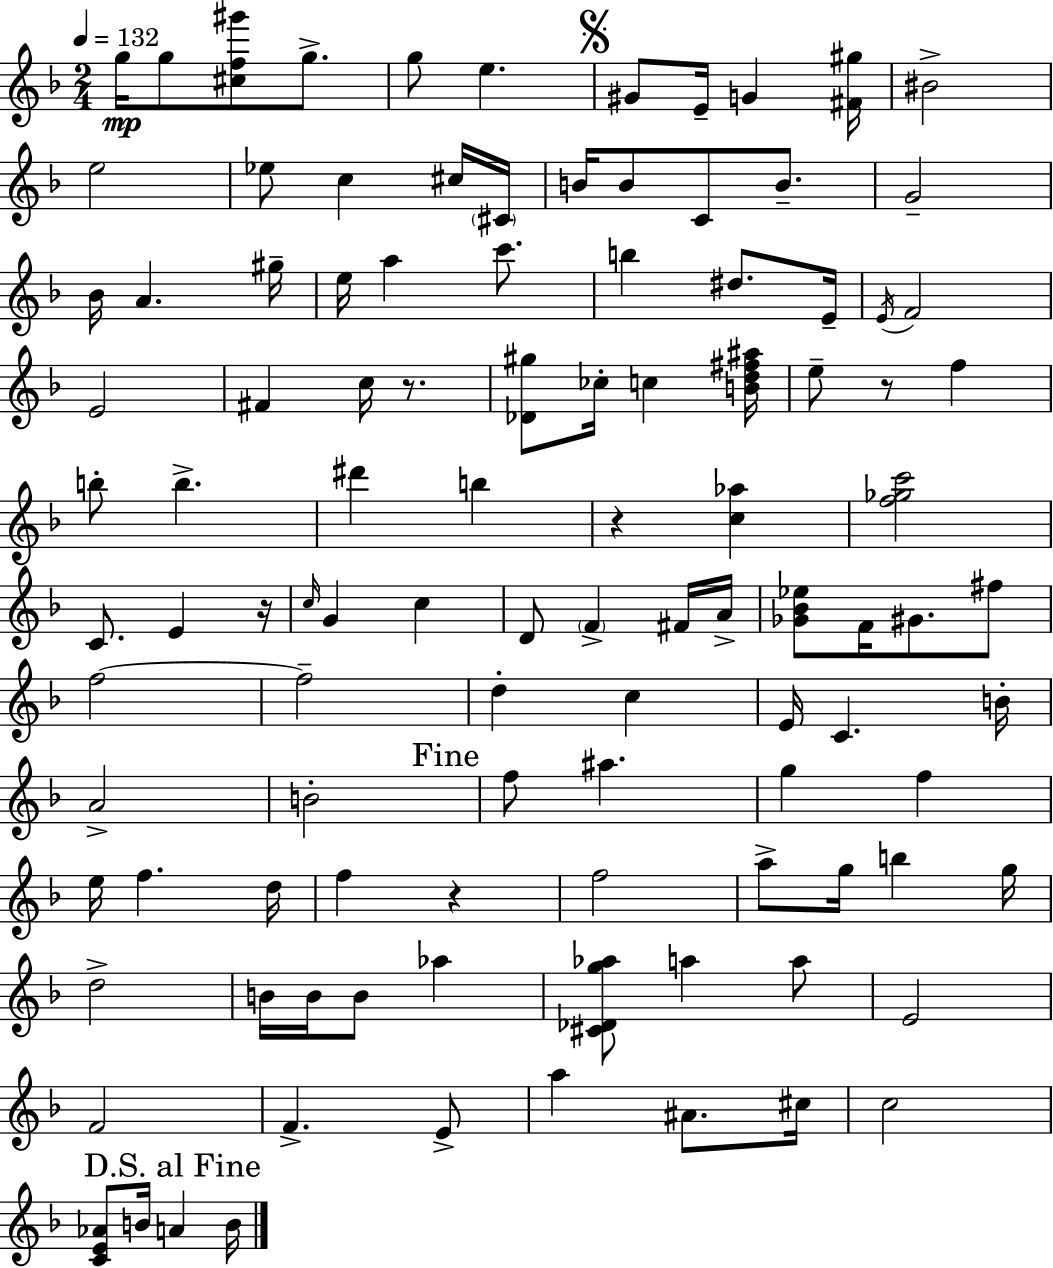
X:1
T:
M:2/4
L:1/8
Q:1/4=132
K:F
!mp!g/2 g [^cf^g'] !accent!=g3/2 | g e3 !segno!| ^G !tenuto!E/2 =G2 [^F^g]/2 | !accent!^B4 |
e4 | _e c2 ^c/2 ^C/2 | =B/2 =B C !tenuto!=B3/2 | !tenuto!G4 |
B/2 A3 !tenuto!^g/2 | e/2 a2 c'3/2 | =b2 ^d3/2 !tenuto!E/2 | {/E/2} F4 |
E4 | ^F2 c/2 z3/2 | [_D^g] ._c/2 =c2 [=B=d^f^a]/2 | !tenuto!e z f2 |
.=b !accent!=b3 | ^d'2 =b2 | z2 [c_a]2 | [f_gc']4 |
C3/2 E2 z/2 | {c/2} G2 c2 | D !accent!F2 ^F/2 !accent!A/2 | [_GB_e] F/2 ^G3/2 ^f |
f4- | !tenuto!f4 | .d2 c2 | E/2 C3 .=B/2 |
!accent!A4 | .=B4 "^Fine"| f ^a3 | g2 f2 |
e/2 f3 d/2 | f2 z2 | f4 | !accent!a g/2 =b2 g/2 |
!accent!d4 | =B/2 =B/2 =B _a2 | [^C_Dg_a] =a2 =a | E4 |
F4 | !accent!F3 !accent!E | a2 ^A3/2 ^c/2 | c4 |
[CE_A] =B/2 =A2 =B/2 "^D.S. al Fine"|]